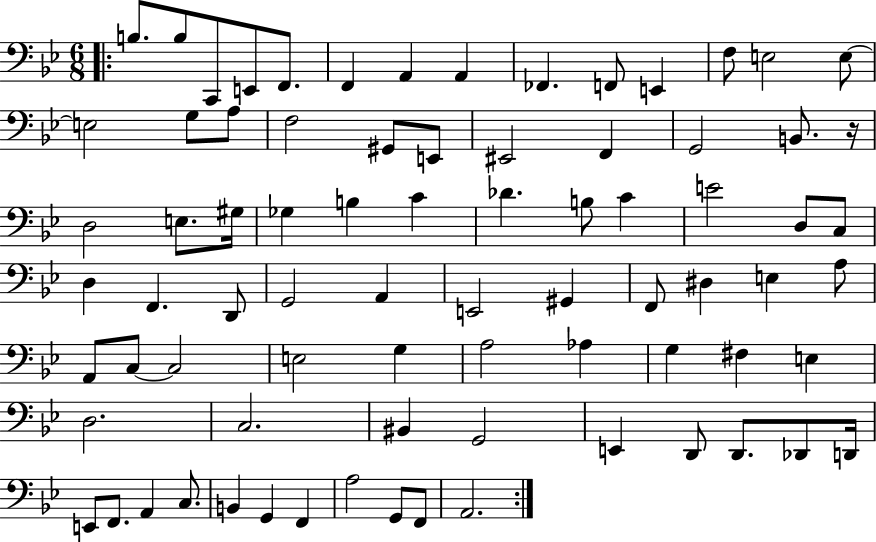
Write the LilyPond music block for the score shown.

{
  \clef bass
  \numericTimeSignature
  \time 6/8
  \key bes \major
  \repeat volta 2 { \bar ".|:" b8. b8 c,8 e,8 f,8. | f,4 a,4 a,4 | fes,4. f,8 e,4 | f8 e2 e8~ | \break e2 g8 a8 | f2 gis,8 e,8 | eis,2 f,4 | g,2 b,8. r16 | \break d2 e8. gis16 | ges4 b4 c'4 | des'4. b8 c'4 | e'2 d8 c8 | \break d4 f,4. d,8 | g,2 a,4 | e,2 gis,4 | f,8 dis4 e4 a8 | \break a,8 c8~ c2 | e2 g4 | a2 aes4 | g4 fis4 e4 | \break d2. | c2. | bis,4 g,2 | e,4 d,8 d,8. des,8 d,16 | \break e,8 f,8. a,4 c8. | b,4 g,4 f,4 | a2 g,8 f,8 | a,2. | \break }
}